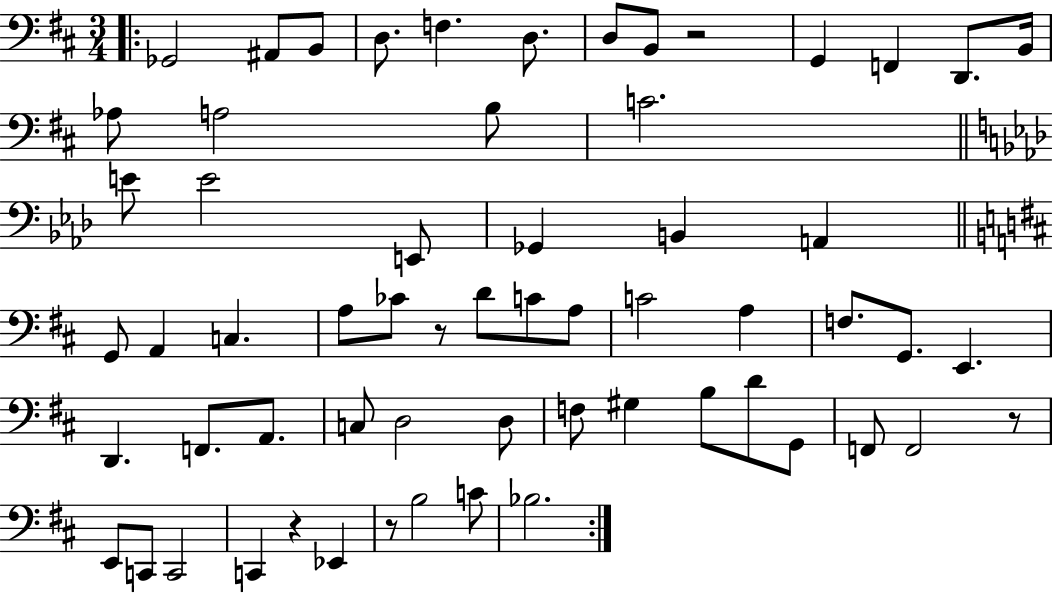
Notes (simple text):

Gb2/h A#2/e B2/e D3/e. F3/q. D3/e. D3/e B2/e R/h G2/q F2/q D2/e. B2/s Ab3/e A3/h B3/e C4/h. E4/e E4/h E2/e Gb2/q B2/q A2/q G2/e A2/q C3/q. A3/e Cb4/e R/e D4/e C4/e A3/e C4/h A3/q F3/e. G2/e. E2/q. D2/q. F2/e. A2/e. C3/e D3/h D3/e F3/e G#3/q B3/e D4/e G2/e F2/e F2/h R/e E2/e C2/e C2/h C2/q R/q Eb2/q R/e B3/h C4/e Bb3/h.